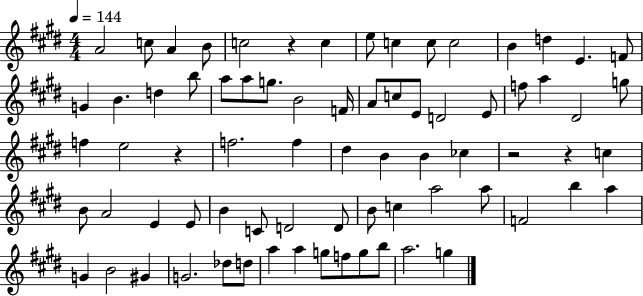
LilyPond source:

{
  \clef treble
  \numericTimeSignature
  \time 4/4
  \key e \major
  \tempo 4 = 144
  a'2 c''8 a'4 b'8 | c''2 r4 c''4 | e''8 c''4 c''8 c''2 | b'4 d''4 e'4. f'8 | \break g'4 b'4. d''4 b''8 | a''8 a''8 g''8. b'2 f'16 | a'8 c''8 e'8 d'2 e'8 | f''8 a''4 dis'2 g''8 | \break f''4 e''2 r4 | f''2. f''4 | dis''4 b'4 b'4 ces''4 | r2 r4 c''4 | \break b'8 a'2 e'4 e'8 | b'4 c'8 d'2 d'8 | b'8 c''4 a''2 a''8 | f'2 b''4 a''4 | \break g'4 b'2 gis'4 | g'2. des''8 d''8 | a''4 a''4 g''8 f''8 g''8 b''8 | a''2. g''4 | \break \bar "|."
}